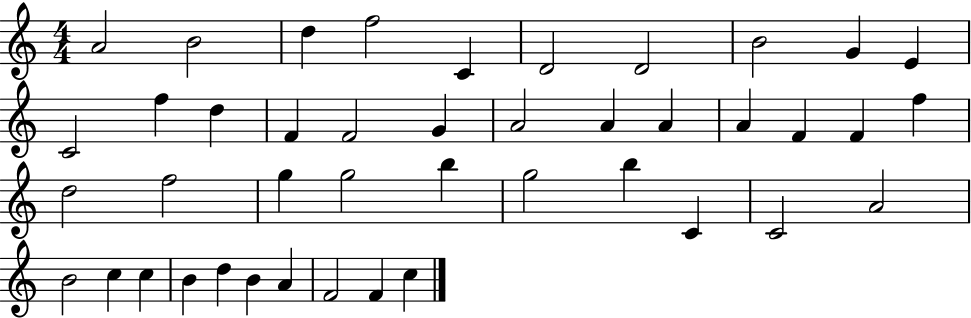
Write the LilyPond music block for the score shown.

{
  \clef treble
  \numericTimeSignature
  \time 4/4
  \key c \major
  a'2 b'2 | d''4 f''2 c'4 | d'2 d'2 | b'2 g'4 e'4 | \break c'2 f''4 d''4 | f'4 f'2 g'4 | a'2 a'4 a'4 | a'4 f'4 f'4 f''4 | \break d''2 f''2 | g''4 g''2 b''4 | g''2 b''4 c'4 | c'2 a'2 | \break b'2 c''4 c''4 | b'4 d''4 b'4 a'4 | f'2 f'4 c''4 | \bar "|."
}